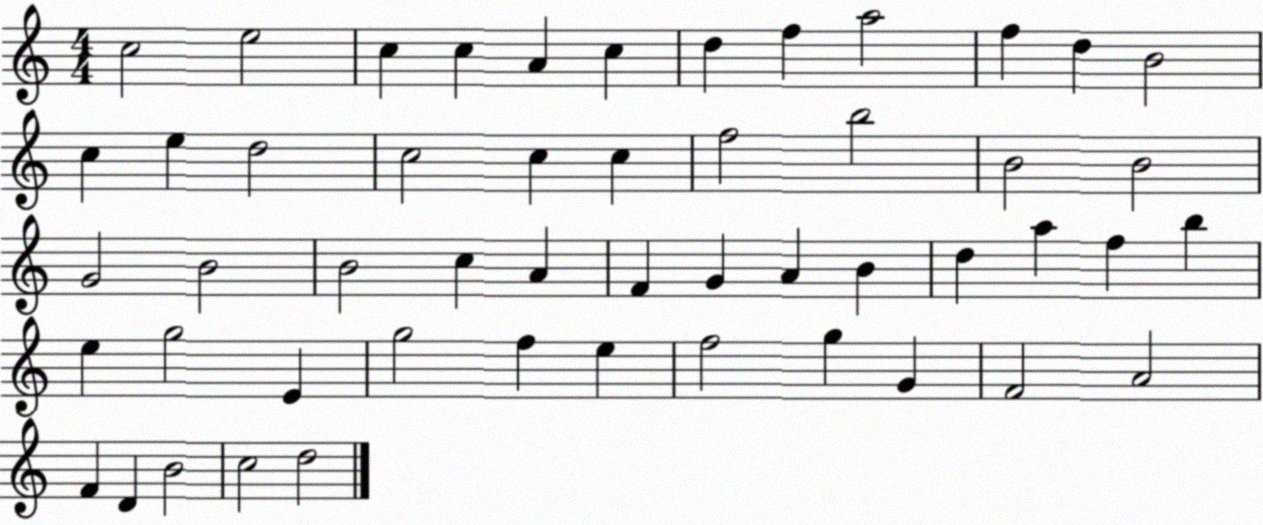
X:1
T:
M:4/4
L:1/8
K:C
c4 e4 | c2 c2 A2 c2 | d2 f2 a4 | f2 d2 B4 |
c2 e2 d4 | c4 c2 c2 | f4 b4 | B4 B4 |
G4 B4 | B4 c2 A2 | F2 G2 A2 B2 | d2 a2 f2 b2 |
e2 g4 E2 | g4 f2 e2 | f4 g2 G2 | F4 A4 |
F2 D2 B4 | c4 d4 |]